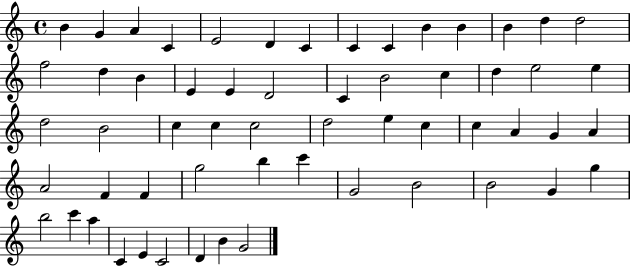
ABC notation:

X:1
T:
M:C
L:1/8
K:C
B2 G2 A2 C2 | E4 D2 C2 | C2 C2 B2 B2 | B2 d2 d4 |
f4 d2 B2 | E2 E2 D4 | C2 B4 c2 | d2 e4 e2 |
d4 B4 | c2 c2 c4 | d4 e2 c2 | c2 A2 G2 A2 |
A4 F2 F2 | g4 b2 c'2 | G4 B4 | B4 G2 g2 |
b4 c'2 a2 | C2 E2 C4 | D2 B2 G4 |]